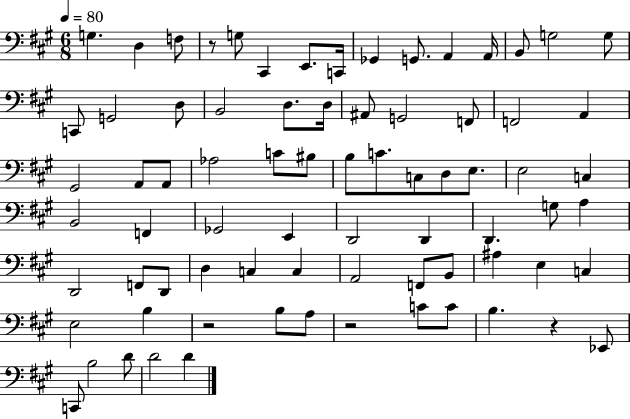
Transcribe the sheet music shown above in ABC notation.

X:1
T:
M:6/8
L:1/8
Q:1/4=80
K:A clef=bass
=G,3 D,2 =F, | z =G, C,,2 E,,3/2 =C,,/2 | _G,,2 =G,,3/2 A,,2 A,,/2 | B,, =G,4 =G, |
=C,, =G,,4 D, | B,,4 D,3/2 D,/2 | ^A,, =G,,4 =F,, | =F,,4 A,,2 |
G,,4 A,, A,, | _A,4 =C ^B, | B, =C3/2 =C, D, E,3/2 | E,4 =C,2 |
B,,4 =F,,2 | _G,,4 E,,2 | D,,4 D,,2 | D,,3 =G, A,2 |
D,,4 =F,, D,, | D,2 =C,2 =C,2 | A,,4 =F,, B,, | ^A,2 E,2 =C,2 |
E,4 B,2 | z4 B, A, | z4 =C =C | B,3 z2 _E,, |
=C,, B,4 D | D4 D2 |]